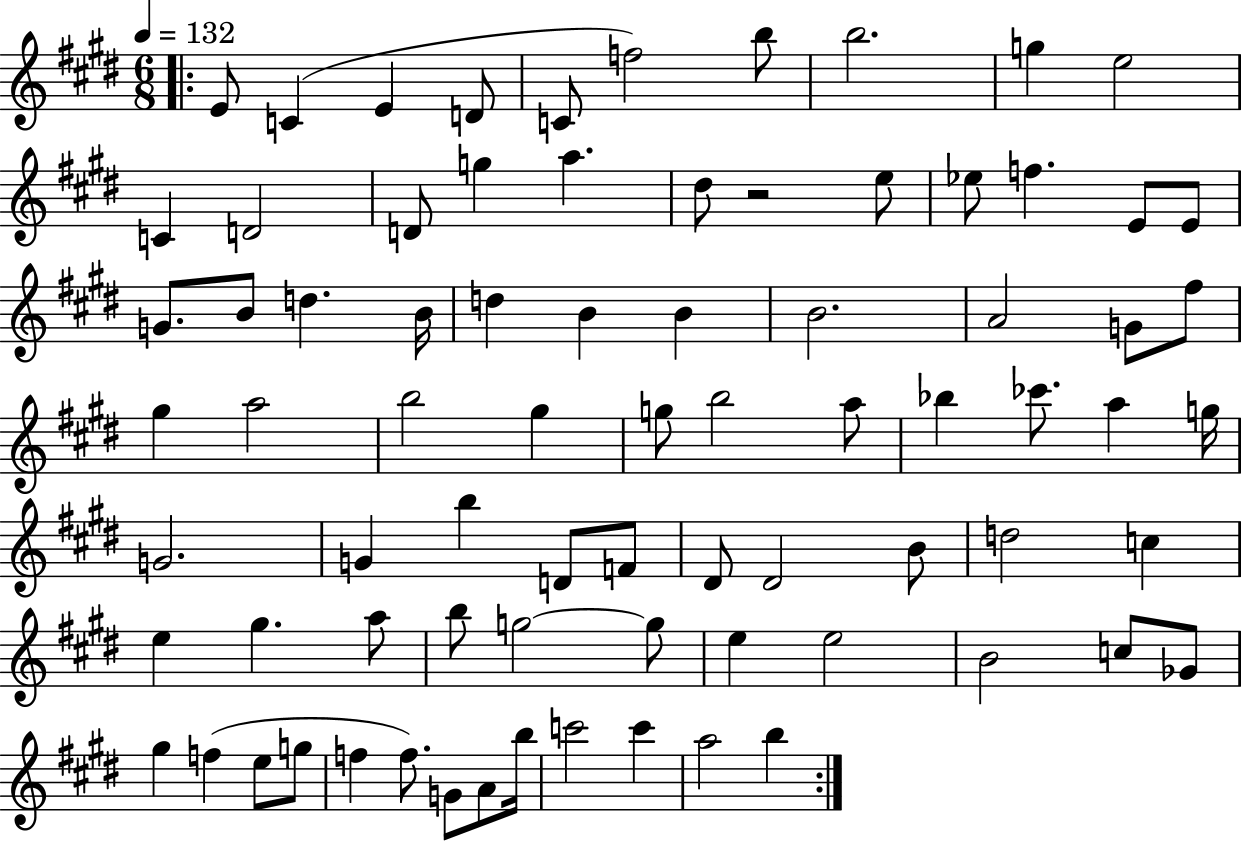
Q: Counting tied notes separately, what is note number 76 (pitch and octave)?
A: A5